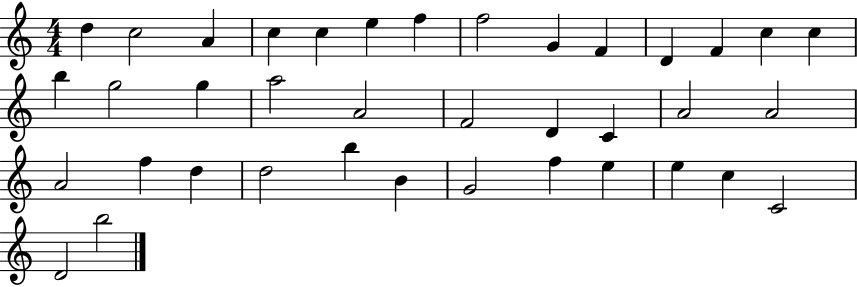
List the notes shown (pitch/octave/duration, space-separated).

D5/q C5/h A4/q C5/q C5/q E5/q F5/q F5/h G4/q F4/q D4/q F4/q C5/q C5/q B5/q G5/h G5/q A5/h A4/h F4/h D4/q C4/q A4/h A4/h A4/h F5/q D5/q D5/h B5/q B4/q G4/h F5/q E5/q E5/q C5/q C4/h D4/h B5/h